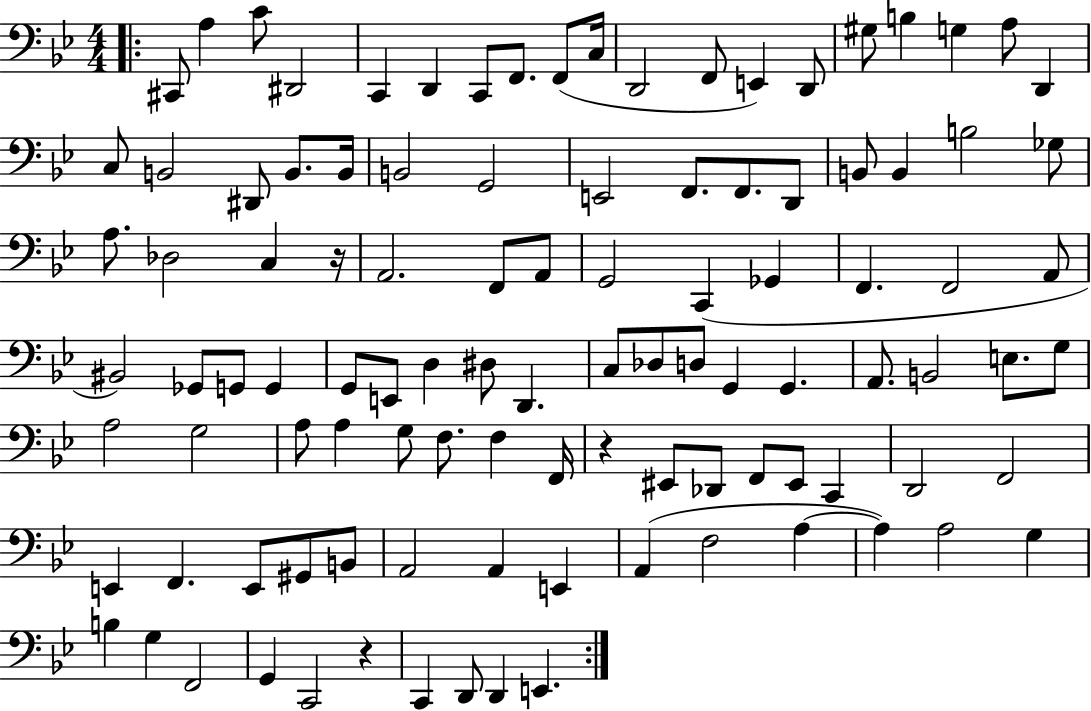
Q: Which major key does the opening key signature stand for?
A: Bb major